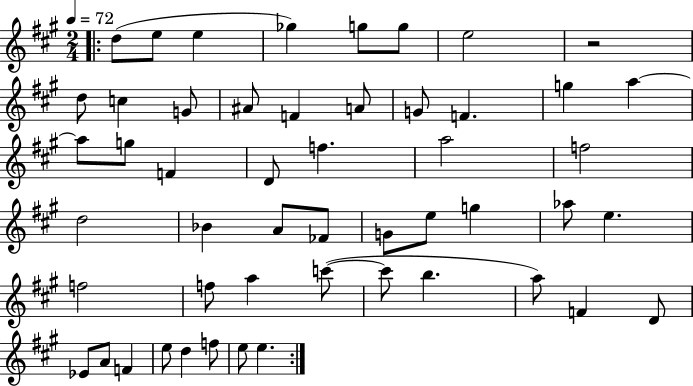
D5/e E5/e E5/q Gb5/q G5/e G5/e E5/h R/h D5/e C5/q G4/e A#4/e F4/q A4/e G4/e F4/q. G5/q A5/q A5/e G5/e F4/q D4/e F5/q. A5/h F5/h D5/h Bb4/q A4/e Fb4/e G4/e E5/e G5/q Ab5/e E5/q. F5/h F5/e A5/q C6/e C6/e B5/q. A5/e F4/q D4/e Eb4/e A4/e F4/q E5/e D5/q F5/e E5/e E5/q.